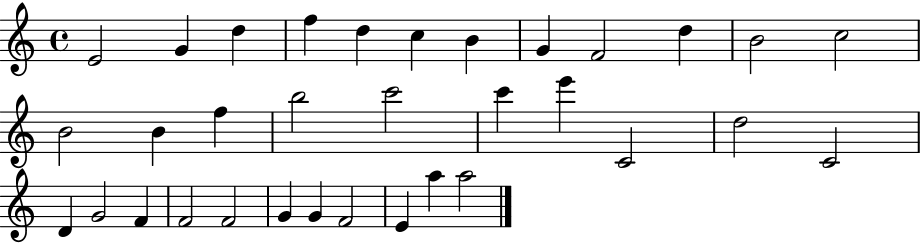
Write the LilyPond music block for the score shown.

{
  \clef treble
  \time 4/4
  \defaultTimeSignature
  \key c \major
  e'2 g'4 d''4 | f''4 d''4 c''4 b'4 | g'4 f'2 d''4 | b'2 c''2 | \break b'2 b'4 f''4 | b''2 c'''2 | c'''4 e'''4 c'2 | d''2 c'2 | \break d'4 g'2 f'4 | f'2 f'2 | g'4 g'4 f'2 | e'4 a''4 a''2 | \break \bar "|."
}